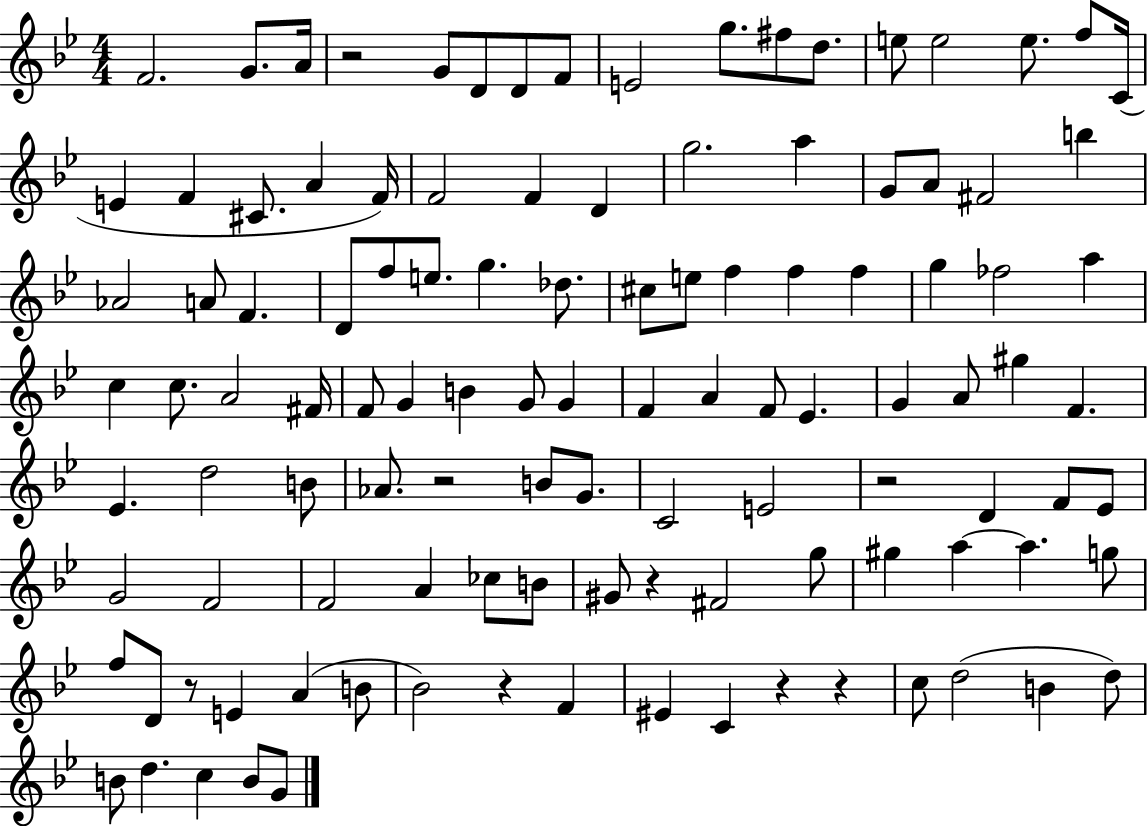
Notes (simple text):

F4/h. G4/e. A4/s R/h G4/e D4/e D4/e F4/e E4/h G5/e. F#5/e D5/e. E5/e E5/h E5/e. F5/e C4/s E4/q F4/q C#4/e. A4/q F4/s F4/h F4/q D4/q G5/h. A5/q G4/e A4/e F#4/h B5/q Ab4/h A4/e F4/q. D4/e F5/e E5/e. G5/q. Db5/e. C#5/e E5/e F5/q F5/q F5/q G5/q Fb5/h A5/q C5/q C5/e. A4/h F#4/s F4/e G4/q B4/q G4/e G4/q F4/q A4/q F4/e Eb4/q. G4/q A4/e G#5/q F4/q. Eb4/q. D5/h B4/e Ab4/e. R/h B4/e G4/e. C4/h E4/h R/h D4/q F4/e Eb4/e G4/h F4/h F4/h A4/q Cb5/e B4/e G#4/e R/q F#4/h G5/e G#5/q A5/q A5/q. G5/e F5/e D4/e R/e E4/q A4/q B4/e Bb4/h R/q F4/q E#4/q C4/q R/q R/q C5/e D5/h B4/q D5/e B4/e D5/q. C5/q B4/e G4/e